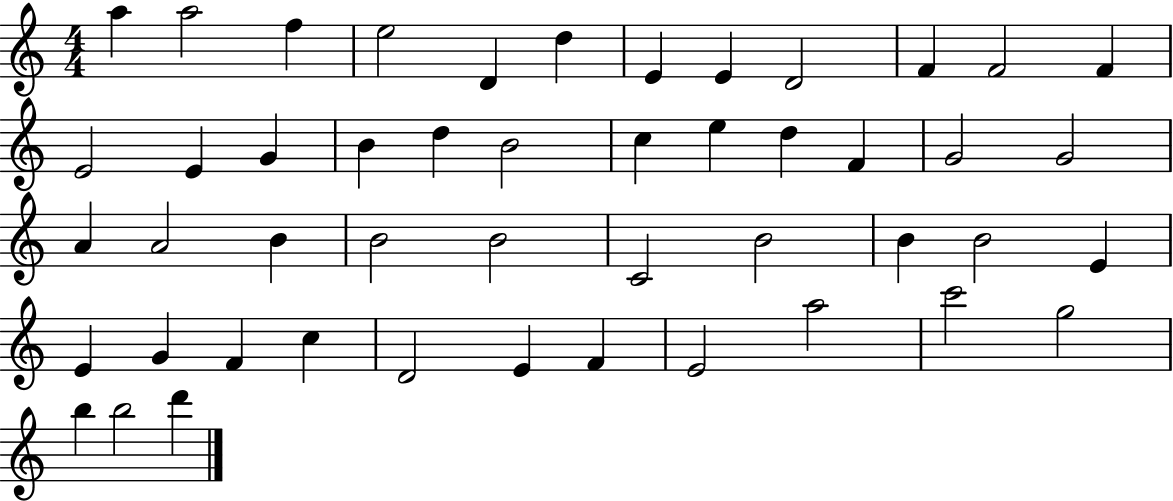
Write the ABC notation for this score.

X:1
T:
M:4/4
L:1/8
K:C
a2 a4 f2 | e4 D2 d2 | E2 E2 D4 | F2 F4 F2 |
E4 E2 G2 | B2 d2 B4 | c2 e2 d2 F2 | G4 G4 |
A2 A4 B2 | B4 B4 | C4 B4 | B2 B4 E2 |
E2 G2 F2 c2 | D4 E2 F2 | E4 a4 | c'4 g4 |
b2 b4 d'2 |]